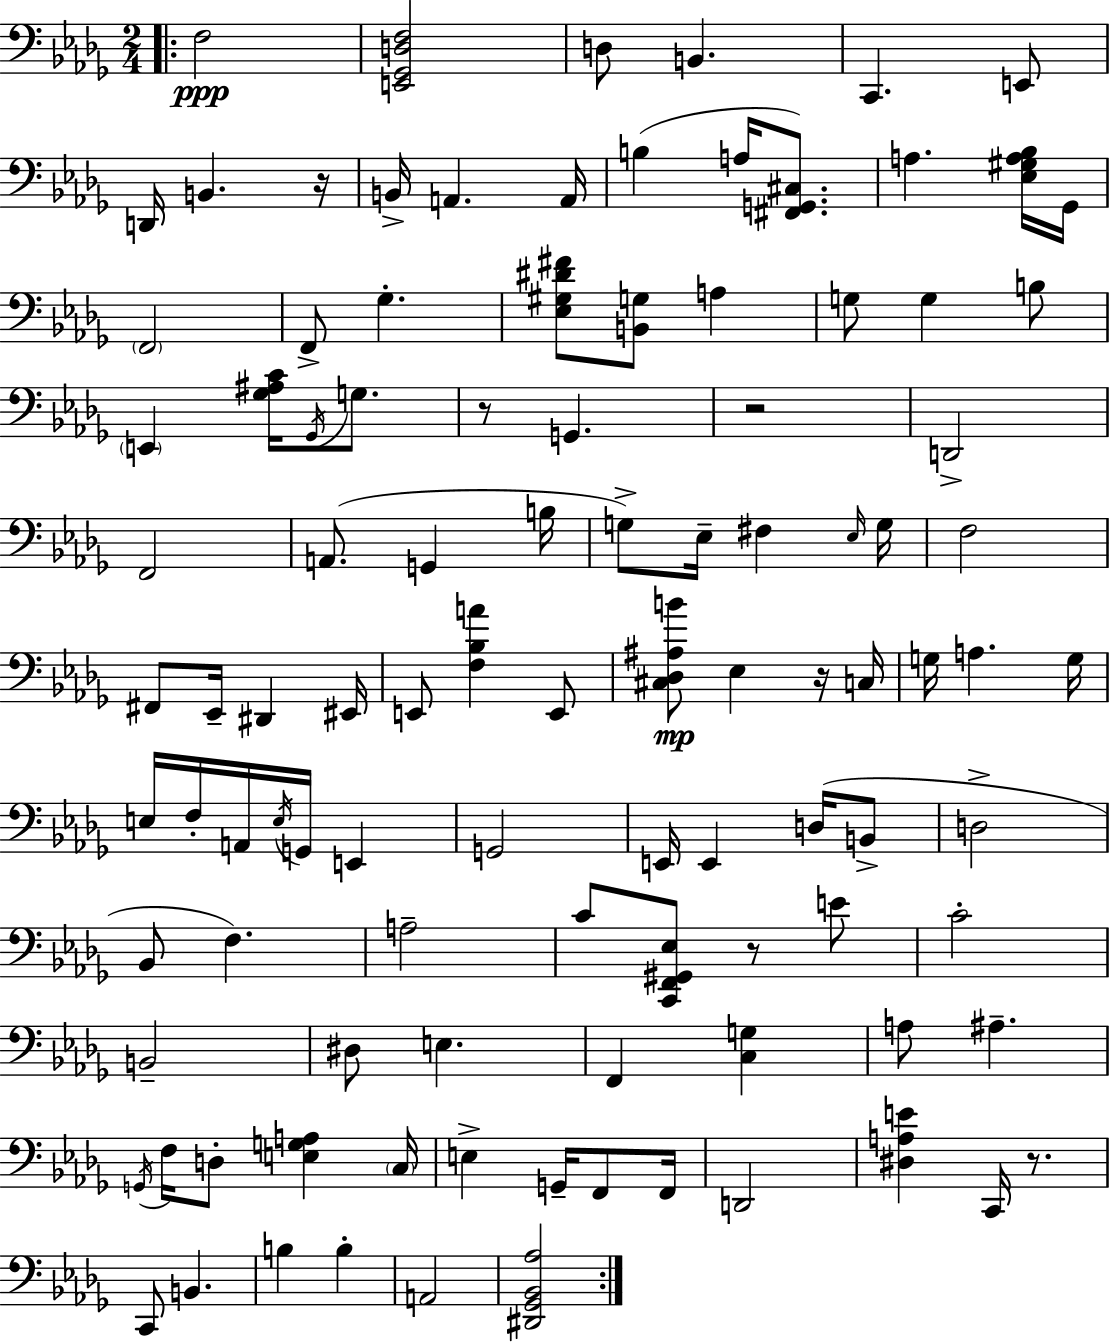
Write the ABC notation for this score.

X:1
T:
M:2/4
L:1/8
K:Bbm clef=bass
|: !ppp!F,4 | [=E,,G,,=D,F,]4 | =D, =B,,3 | C,,3 =E,, |
=D,,/2 =B,,3 z/2 | !accent!=B,,/2 =A,,3 =A,,/2 | (=B,2 =A,/2 [^F,,=G,,^C,]3/2) | =A,3 [E,^G,=A,B,]/2 _G,,/2 |
F,,4 | !accent!F,, .G,3 | [E,^G,^D^F] [=B,,=G,] =A,2 | =G, =G,2 =B, |
=E,,2 [G,^A,C]/2 {/G,,/2} =G,3/2 | z =G,,3 | z4 | !accent!=D,,4 |
F,,4 | (=A,,3/2 =G,,2 =B,/2 | !accent!=G,) !tenuto!E,/2 ^F,2 {E,/2} =G,/2 | F,4 |
^F,, !tenuto!E,,/2 ^D,,2 ^E,,/2 | =E,, [F,B,=A]2 =E,, | !mp![^C,D,^A,=B] E,2 z/2 =C,/2 | =G,/2 =A,3 =G,/2 |
=E,/2 .F,/2 =A,,/2 {/=E,/2} =G,,/2 =E,,2 | =G,,4 | =E,,/2 =E,,2 (=D,/2 !accent!=B,, | !accent!=D,4 |
B,, F,3) | !tenuto!=A,4 | C [C,,F,,^G,,E,] z =E | .C4 |
!tenuto!=B,,4 | ^D, =E,3 | F,,2 [C,=G,]2 | =A, !tenuto!^A,3 |
{/=G,,/2} F,/2 .=D, [=E,=G,=A,]2 C,/2 | !accent!=E,2 !tenuto!=G,,/2 F,, F,,/2 | =D,,4 | [^D,=A,=E]2 C,,/2 z3/2 |
C,, =B,,3 | =B,2 .=B,2 | =A,,4 | [^D,,G,,B,,A,]4 :|